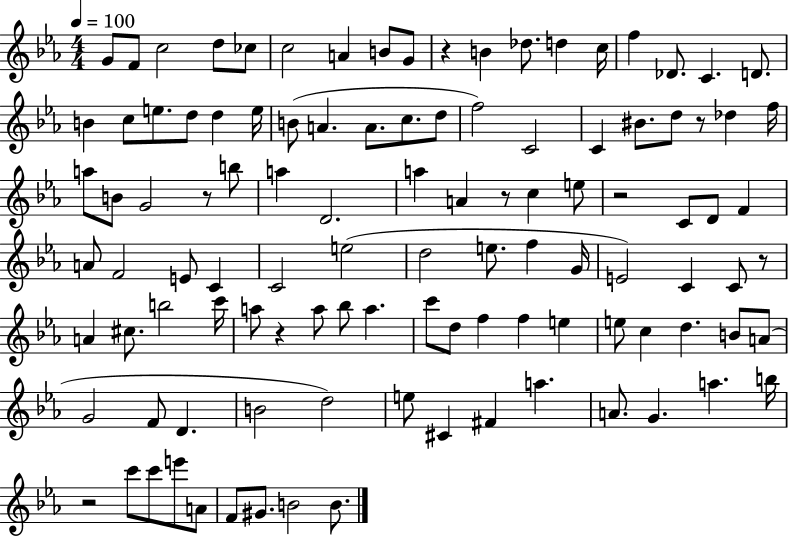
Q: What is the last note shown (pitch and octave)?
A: B4